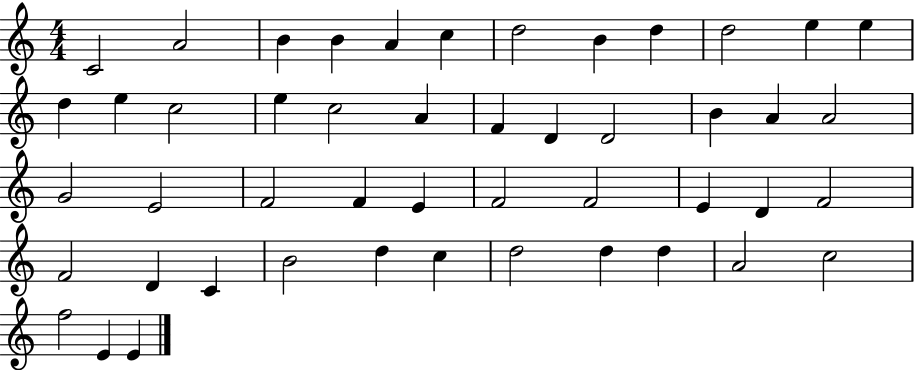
{
  \clef treble
  \numericTimeSignature
  \time 4/4
  \key c \major
  c'2 a'2 | b'4 b'4 a'4 c''4 | d''2 b'4 d''4 | d''2 e''4 e''4 | \break d''4 e''4 c''2 | e''4 c''2 a'4 | f'4 d'4 d'2 | b'4 a'4 a'2 | \break g'2 e'2 | f'2 f'4 e'4 | f'2 f'2 | e'4 d'4 f'2 | \break f'2 d'4 c'4 | b'2 d''4 c''4 | d''2 d''4 d''4 | a'2 c''2 | \break f''2 e'4 e'4 | \bar "|."
}